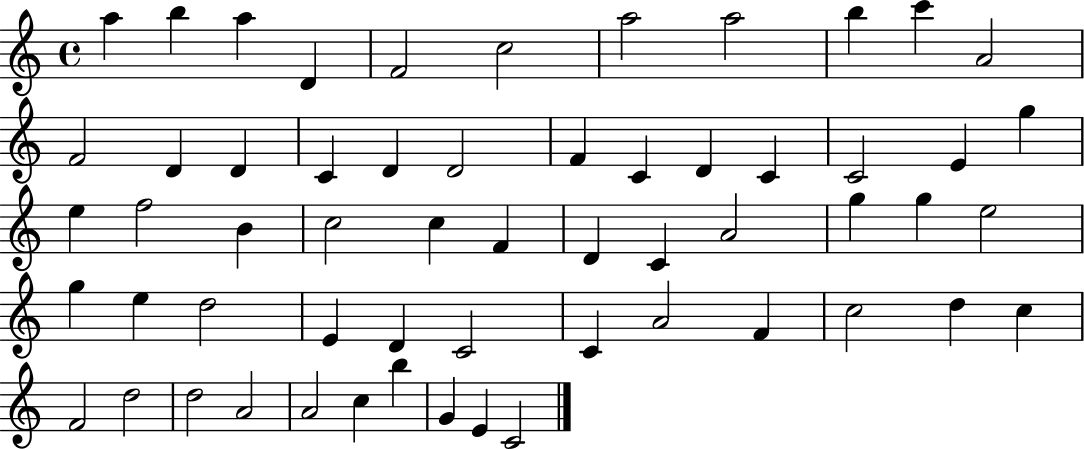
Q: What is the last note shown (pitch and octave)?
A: C4